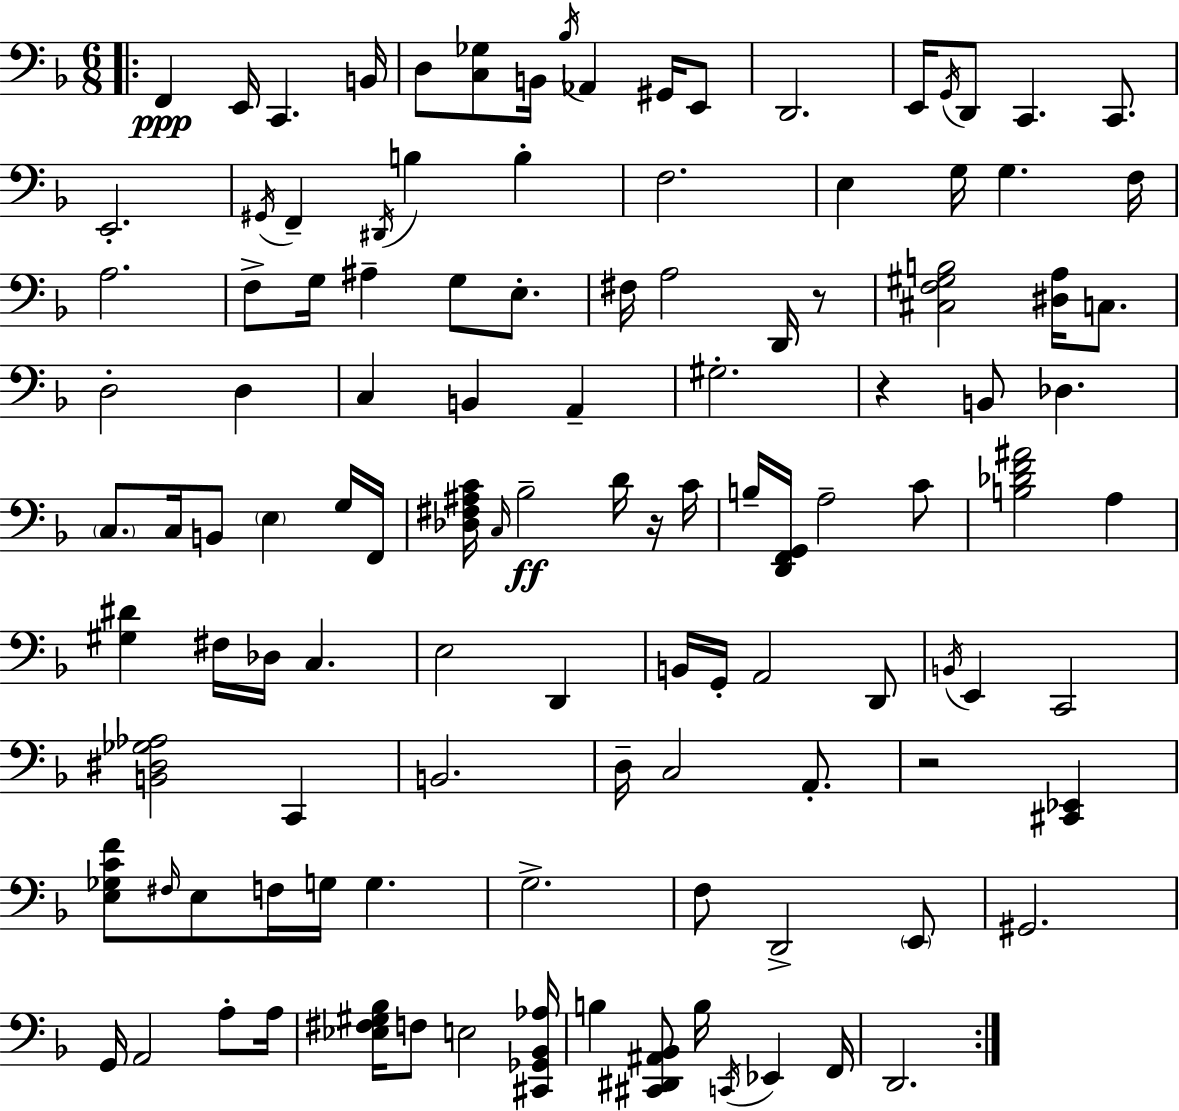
F2/q E2/s C2/q. B2/s D3/e [C3,Gb3]/e B2/s {Bb3/s} Ab2/q G#2/s E2/e D2/h. E2/s {G2/s} D2/e C2/q. C2/e. E2/h. {G#2/s} F2/q {D#2/s} B3/q B3/q F3/h. E3/q G3/s G3/q. F3/s A3/h. F3/e G3/s A#3/q G3/e E3/e. F#3/s A3/h D2/s R/e [C#3,F3,G#3,B3]/h [D#3,A3]/s C3/e. D3/h D3/q C3/q B2/q A2/q G#3/h. R/q B2/e Db3/q. C3/e. C3/s B2/e E3/q G3/s F2/s [Db3,F#3,A#3,C4]/s {C3/s} Bb3/h D4/s R/s C4/s B3/s [D2,F2,G2]/s A3/h C4/e [B3,Db4,F4,A#4]/h A3/q [G#3,D#4]/q F#3/s Db3/s C3/q. E3/h D2/q B2/s G2/s A2/h D2/e {B2/s} E2/q C2/h [B2,D#3,Gb3,Ab3]/h C2/q B2/h. D3/s C3/h A2/e. R/h [C#2,Eb2]/q [E3,Gb3,C4,F4]/e {F#3/s} E3/e F3/s G3/s G3/q. G3/h. F3/e D2/h E2/e G#2/h. G2/s A2/h A3/e A3/s [Eb3,F#3,G#3,Bb3]/s F3/e E3/h [C#2,Gb2,Bb2,Ab3]/s B3/q [C#2,D#2,A#2,Bb2]/e B3/s {C2/s} Eb2/q F2/s D2/h.